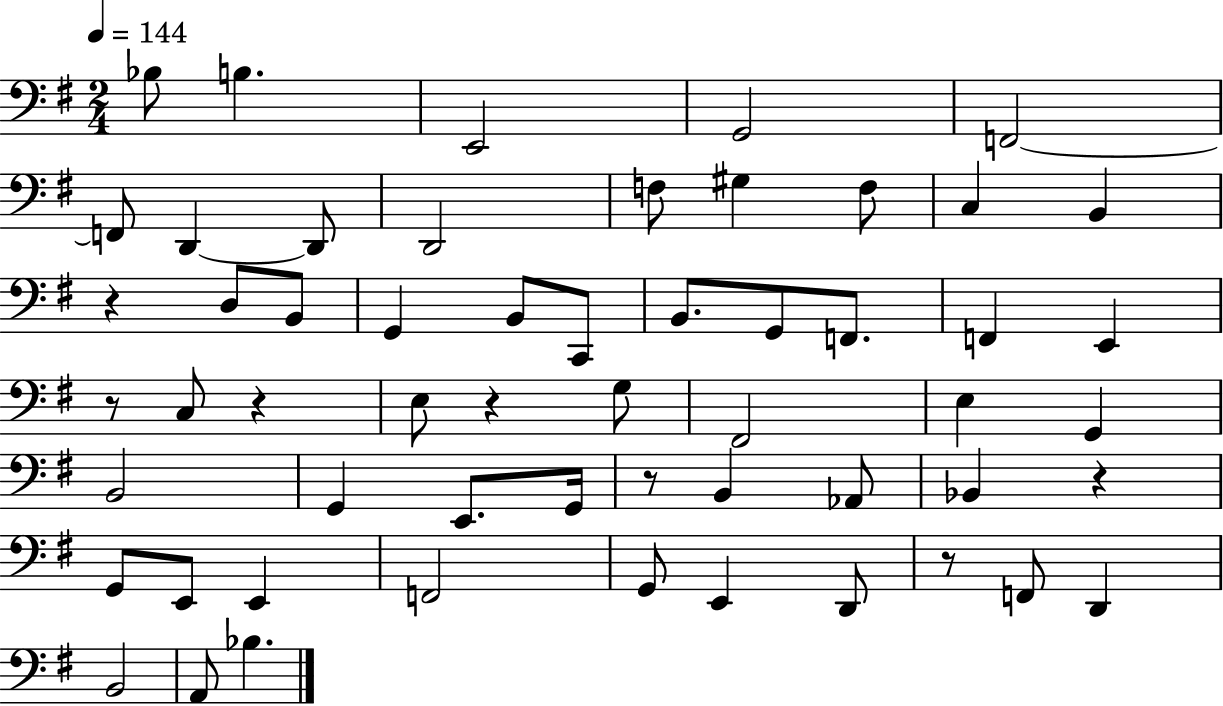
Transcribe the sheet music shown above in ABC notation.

X:1
T:
M:2/4
L:1/8
Q:1/4=144
K:G clef=bass
_B, =B,3 | E,,4 | G,,4 | =F,,4- |
=F,, D,,2- D,, | D,,4 | =F, ^G,2 =F, | C,2 B,,2 |
z2 D, B,, | G,,2 B,, C,, | B,,3/2 G,, =F,,3/2 | =F,,2 E,,2 |
z C, z2 | E, z2 G, | F,,4 | E,2 G,,2 |
B,,4 | G,,2 E,,3/2 G,,/2 | z B,,2 _A,, | _B,,2 z2 |
G,, E,, E,,2 | =F,,4 | G,, E,,2 D,, | z =F,, D,,2 |
B,,4 | A,, _B,3 |]